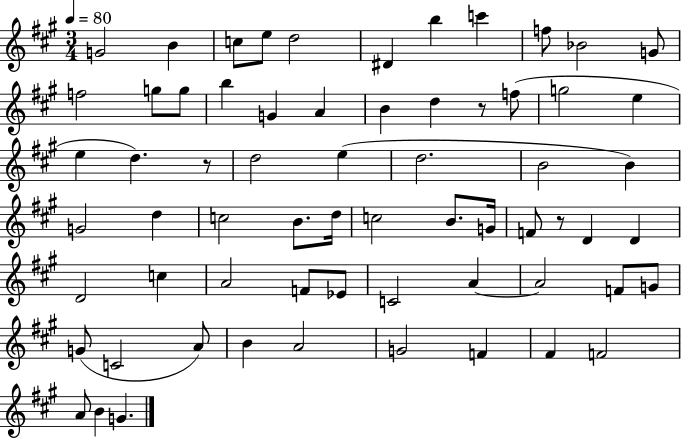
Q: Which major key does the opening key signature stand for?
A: A major